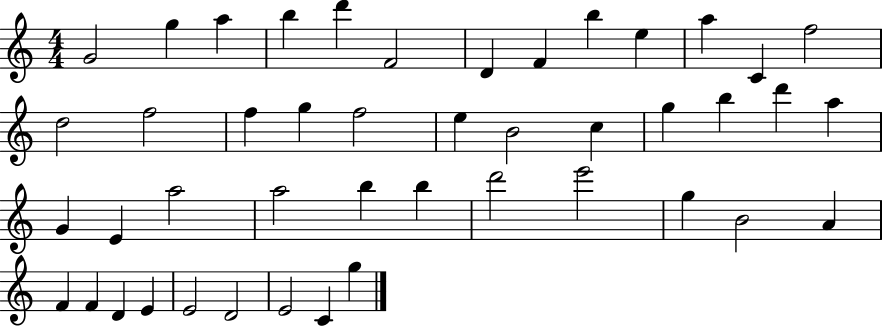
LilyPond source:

{
  \clef treble
  \numericTimeSignature
  \time 4/4
  \key c \major
  g'2 g''4 a''4 | b''4 d'''4 f'2 | d'4 f'4 b''4 e''4 | a''4 c'4 f''2 | \break d''2 f''2 | f''4 g''4 f''2 | e''4 b'2 c''4 | g''4 b''4 d'''4 a''4 | \break g'4 e'4 a''2 | a''2 b''4 b''4 | d'''2 e'''2 | g''4 b'2 a'4 | \break f'4 f'4 d'4 e'4 | e'2 d'2 | e'2 c'4 g''4 | \bar "|."
}